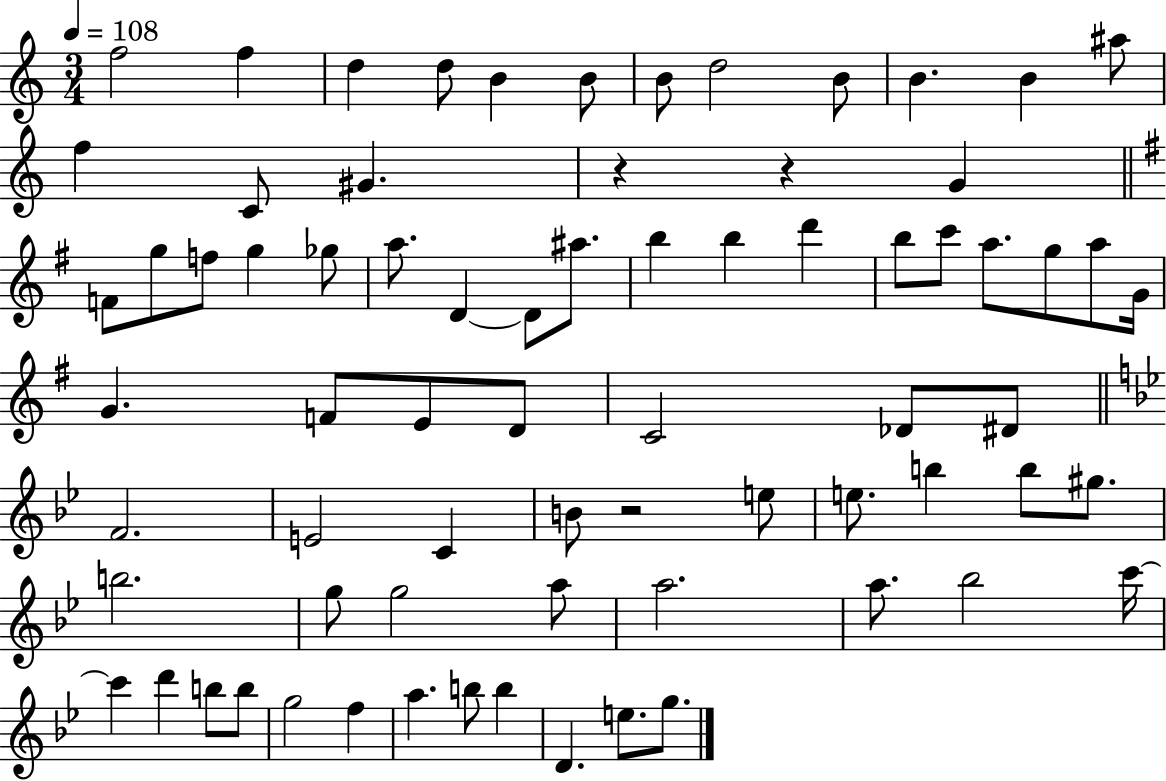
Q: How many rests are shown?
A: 3